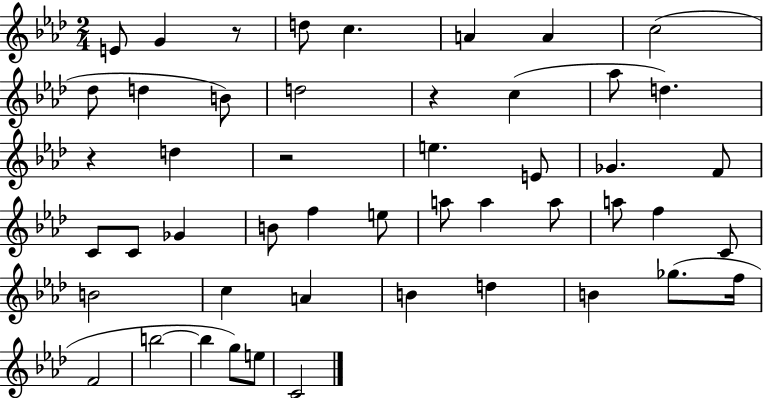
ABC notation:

X:1
T:
M:2/4
L:1/8
K:Ab
=E G2 z | =d c3 | =A2 =A2 | (c4 |
d =d2 =B) | =d4 | z2 (c2 | a =d3) |
z2 =d2 | z4 | =e3 =E | _G3 F |
C C _G2 | =B f2 =e | =a =a2 =a | =a f2 C |
=B4 | c2 =A2 | =B2 =d2 | =B2 (_g3/2 f/2 |
F4 | =b4- | =b2 g) =e | C4 |]